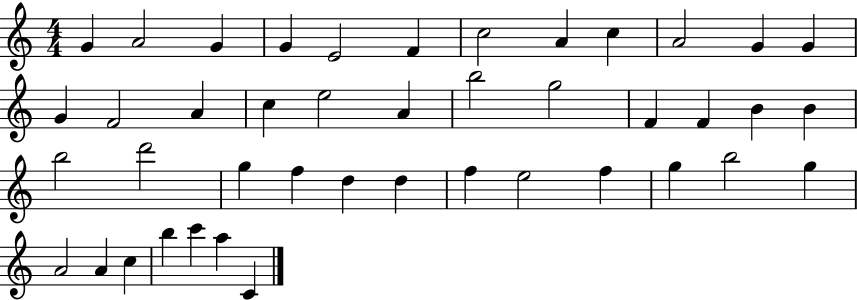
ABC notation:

X:1
T:
M:4/4
L:1/8
K:C
G2 A4 G2 | G2 E4 F2 | c4 A2 c2 | A4 G2 G2 |
G2 F4 A2 | c2 e4 A2 | b4 g4 | F2 F2 B2 B2 |
b4 d'4 | g2 f2 d2 d2 | f2 e4 f2 | g2 b4 g2 |
A4 A2 c2 | b2 c'2 a2 C2 |]